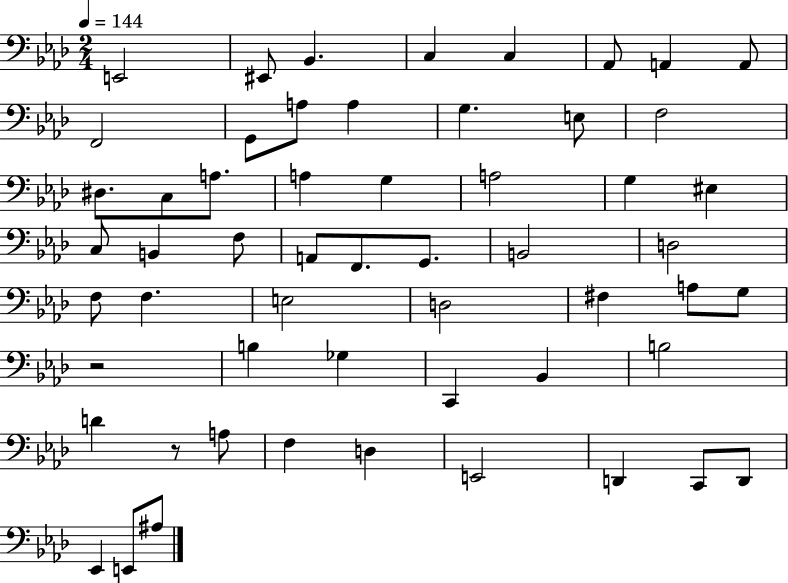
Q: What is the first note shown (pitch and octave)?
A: E2